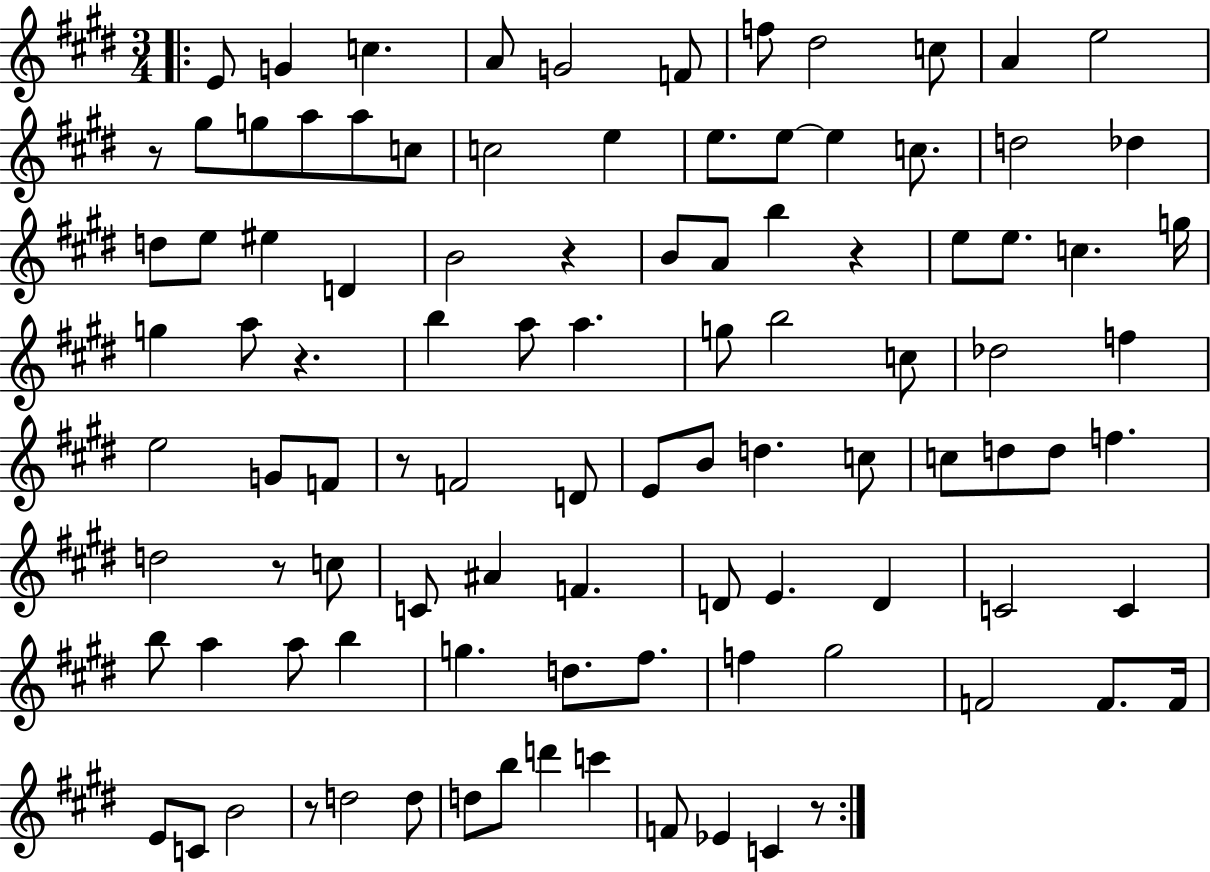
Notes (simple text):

E4/e G4/q C5/q. A4/e G4/h F4/e F5/e D#5/h C5/e A4/q E5/h R/e G#5/e G5/e A5/e A5/e C5/e C5/h E5/q E5/e. E5/e E5/q C5/e. D5/h Db5/q D5/e E5/e E#5/q D4/q B4/h R/q B4/e A4/e B5/q R/q E5/e E5/e. C5/q. G5/s G5/q A5/e R/q. B5/q A5/e A5/q. G5/e B5/h C5/e Db5/h F5/q E5/h G4/e F4/e R/e F4/h D4/e E4/e B4/e D5/q. C5/e C5/e D5/e D5/e F5/q. D5/h R/e C5/e C4/e A#4/q F4/q. D4/e E4/q. D4/q C4/h C4/q B5/e A5/q A5/e B5/q G5/q. D5/e. F#5/e. F5/q G#5/h F4/h F4/e. F4/s E4/e C4/e B4/h R/e D5/h D5/e D5/e B5/e D6/q C6/q F4/e Eb4/q C4/q R/e